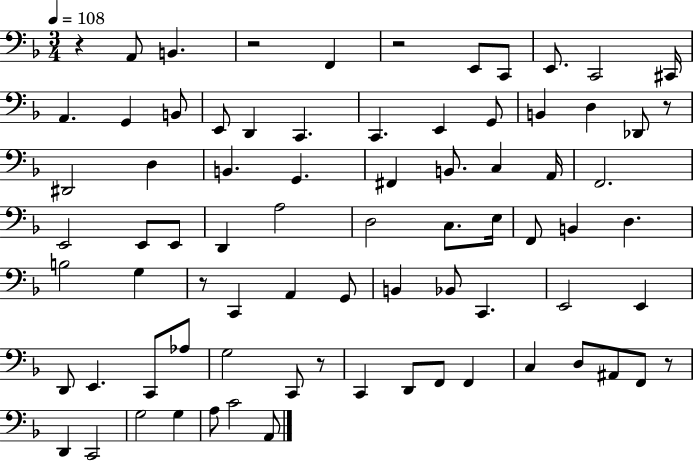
{
  \clef bass
  \numericTimeSignature
  \time 3/4
  \key f \major
  \tempo 4 = 108
  r4 a,8 b,4. | r2 f,4 | r2 e,8 c,8 | e,8. c,2 cis,16 | \break a,4. g,4 b,8 | e,8 d,4 c,4. | c,4. e,4 g,8 | b,4 d4 des,8 r8 | \break dis,2 d4 | b,4. g,4. | fis,4 b,8. c4 a,16 | f,2. | \break e,2 e,8 e,8 | d,4 a2 | d2 c8. e16 | f,8 b,4 d4. | \break b2 g4 | r8 c,4 a,4 g,8 | b,4 bes,8 c,4. | e,2 e,4 | \break d,8 e,4. c,8 aes8 | g2 c,8 r8 | c,4 d,8 f,8 f,4 | c4 d8 ais,8 f,8 r8 | \break d,4 c,2 | g2 g4 | a8 c'2 a,8 | \bar "|."
}